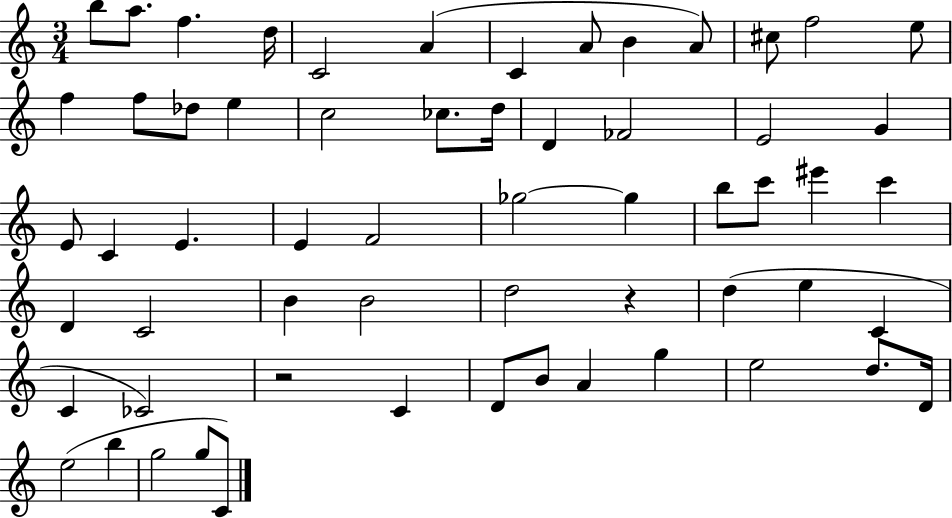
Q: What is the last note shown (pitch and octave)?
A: C4